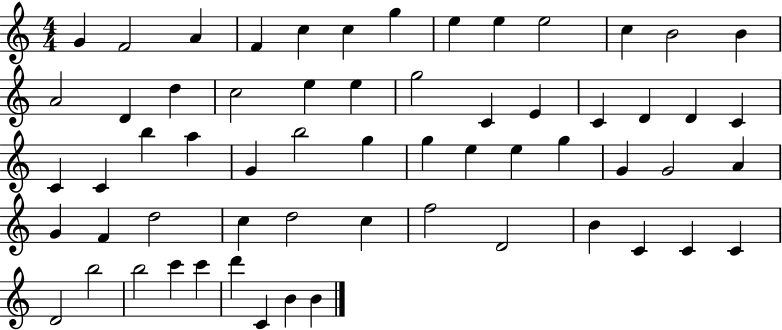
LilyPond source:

{
  \clef treble
  \numericTimeSignature
  \time 4/4
  \key c \major
  g'4 f'2 a'4 | f'4 c''4 c''4 g''4 | e''4 e''4 e''2 | c''4 b'2 b'4 | \break a'2 d'4 d''4 | c''2 e''4 e''4 | g''2 c'4 e'4 | c'4 d'4 d'4 c'4 | \break c'4 c'4 b''4 a''4 | g'4 b''2 g''4 | g''4 e''4 e''4 g''4 | g'4 g'2 a'4 | \break g'4 f'4 d''2 | c''4 d''2 c''4 | f''2 d'2 | b'4 c'4 c'4 c'4 | \break d'2 b''2 | b''2 c'''4 c'''4 | d'''4 c'4 b'4 b'4 | \bar "|."
}